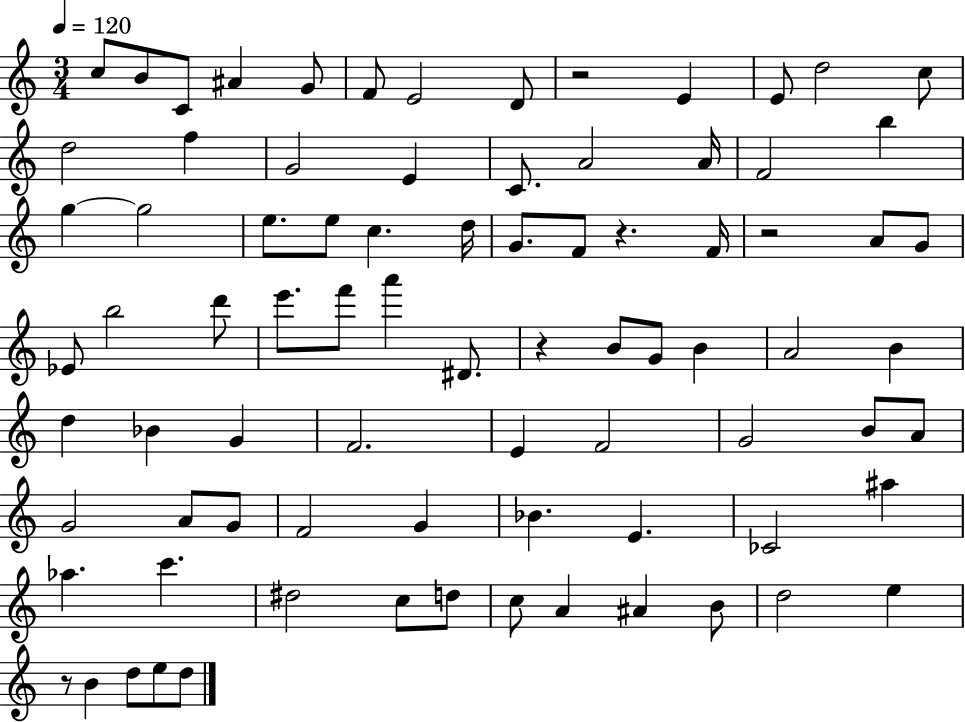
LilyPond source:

{
  \clef treble
  \numericTimeSignature
  \time 3/4
  \key c \major
  \tempo 4 = 120
  c''8 b'8 c'8 ais'4 g'8 | f'8 e'2 d'8 | r2 e'4 | e'8 d''2 c''8 | \break d''2 f''4 | g'2 e'4 | c'8. a'2 a'16 | f'2 b''4 | \break g''4~ g''2 | e''8. e''8 c''4. d''16 | g'8. f'8 r4. f'16 | r2 a'8 g'8 | \break ees'8 b''2 d'''8 | e'''8. f'''8 a'''4 dis'8. | r4 b'8 g'8 b'4 | a'2 b'4 | \break d''4 bes'4 g'4 | f'2. | e'4 f'2 | g'2 b'8 a'8 | \break g'2 a'8 g'8 | f'2 g'4 | bes'4. e'4. | ces'2 ais''4 | \break aes''4. c'''4. | dis''2 c''8 d''8 | c''8 a'4 ais'4 b'8 | d''2 e''4 | \break r8 b'4 d''8 e''8 d''8 | \bar "|."
}